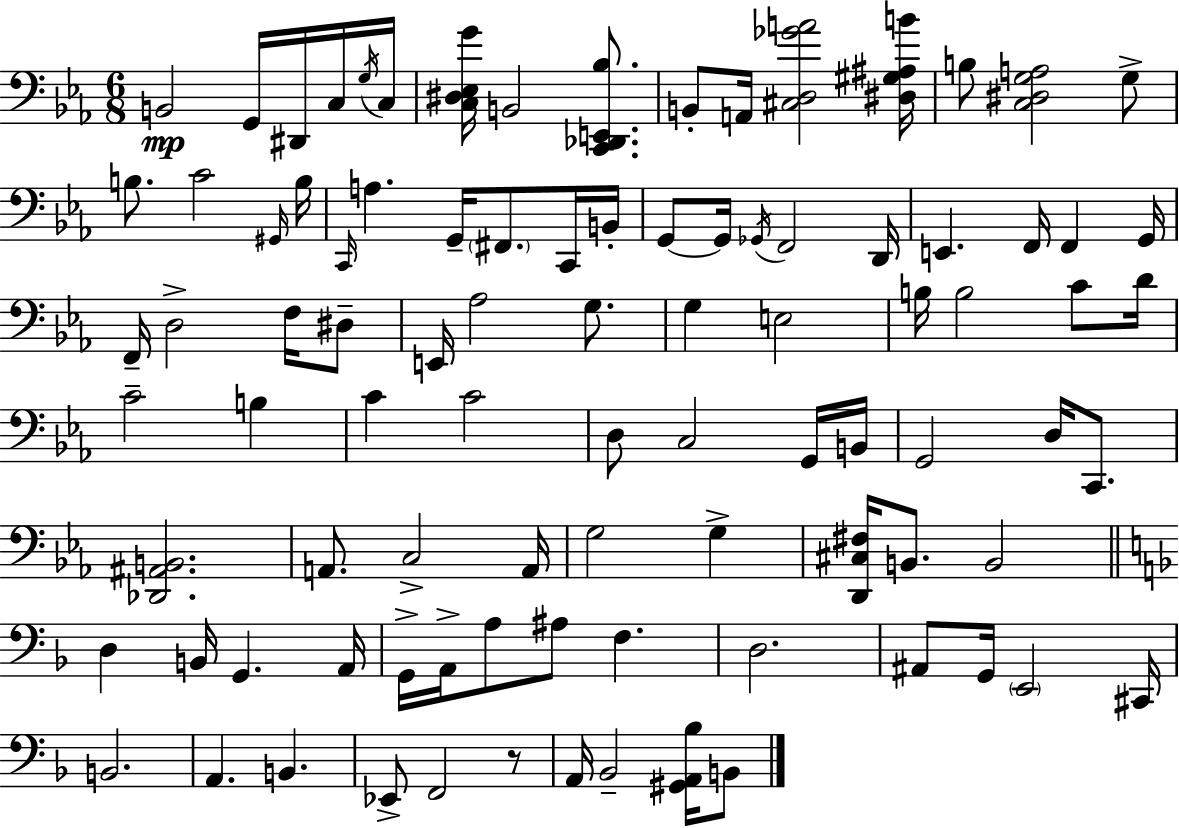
X:1
T:
M:6/8
L:1/8
K:Cm clef=bass
!mp!=B,,4 G,,/2 ^D,,/2 C,/2 {/G,/2} C,/2 | [C,^D,E,G]/2 =B,,4 [C,,_D,,=E,,_B,]3/2 | .=B,, =A,,/2 [^C,D,_G=A]4 [^D,^G,^A,=B]/2 | =B, [C,^D,G,=A,]4 !accent!G, |
=B,3/2 C4 {^G,,/2} =B,/2 | {C,,/2} =A,3 !tenuto!G,,/2 ^F,,3/2 C,,/2 .=B,,/2 | G,,- G,,/2 {/_G,,/2} F,,4 D,,/2 | =E,,3 F,,/2 F,,2 G,,/2 |
!tenuto!F,,/2 !accent!D,4 F,/2 !tenuto!^D, | =E,,/2 A,4 G,3/2 | G,2 =E,4 | =B,/2 =B,4 C D/2 |
!tenuto!C4 =B,2 | C2 C4 | D, C,4 G,,/2 =B,,/2 | G,,4 D,/2 C,,3/2 |
[_D,,^A,,=B,,]6 | =A,,3/2 !accent!C,4 =A,,/2 | G,4 !accent!G,2 | [D,,^C,^F,]/2 =B,,3/2 =B,,4 ||
K:Dm clef=bass
D,2 =B,,/2 G,,3 A,,/2 | !accent!G,,/2 !accent!A,,/2 A, ^A, F,3 | D,6 | ^A,, G,,/2 E,,4 ^C,,/2 |
=B,,6 | A,,3 =B,,3 | !accent!_E,, F,,4 z | A,,/2 !tenuto!B,,4 [^G,,A,,B,]/2 =B,, |]